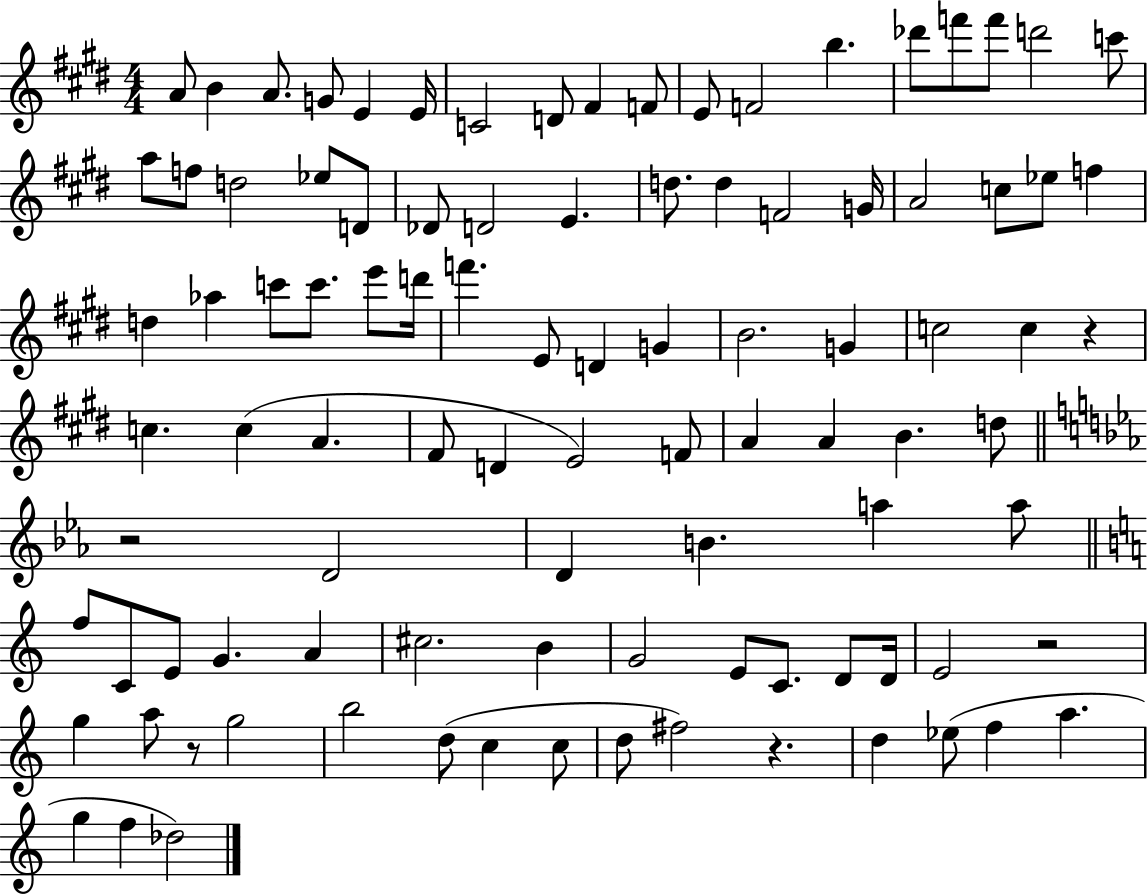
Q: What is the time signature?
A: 4/4